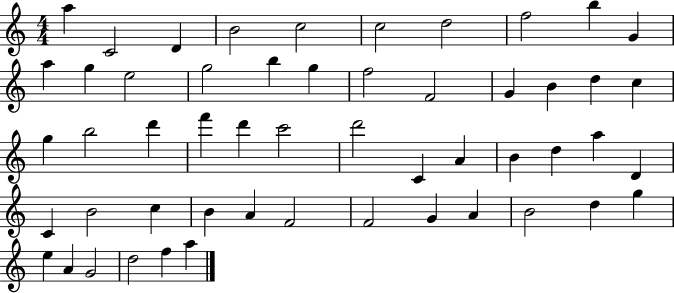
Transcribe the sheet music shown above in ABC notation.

X:1
T:
M:4/4
L:1/8
K:C
a2 C4 D2 | B4 c4 | c4 d4 | f4 b2 G2 |
a2 g2 e4 | g4 b2 g2 | f4 F4 | G2 B2 d2 c2 |
g2 b4 d'2 | f'2 d'2 c'4 | d'4 C2 A2 | B2 d2 a2 D2 |
C2 B4 c2 | B2 A2 F4 | F4 G2 A2 | B4 d2 g2 |
e2 A2 G4 | d4 f2 a2 |]